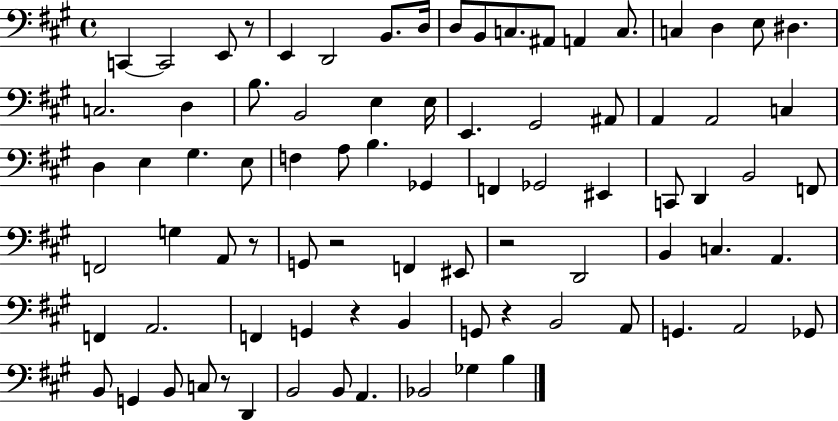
X:1
T:
M:C
L:1/8
K:A clef=bass
=C,,2- =C,,4 E,, z | E,,2 D,,4 B,,3/2 D,/2 | D, B,, =C,3/2 ^A,, =A,,2 =C,3/2 | =C,2 D,2 E, ^D,3 |
=C,6 D,2 | B,3/2 B,,4 E,2 E,/2 | E,,3 G,,4 ^A,, | A,,2 A,,4 =C,2 |
D,2 E,2 G,3 E, | =F,2 A, B,3 _G,,2 | =F,,2 _G,,4 ^E,,2 | =C,, D,,2 B,,4 =F,, |
=F,,4 =G,2 A,, z | =G,, z4 =F,,2 ^E,, | z4 D,,4 | B,,2 =C,3 A,,3 |
=F,,2 A,,6 | =F,,2 =G,,2 z2 B,,2 | =G,, z2 B,,4 A,, | =G,,3 A,,4 _G,, |
B,, =G,,2 B,, =C, z D,,2 | B,,4 B,, A,,3 | _B,,4 _G,2 =B,2 |]